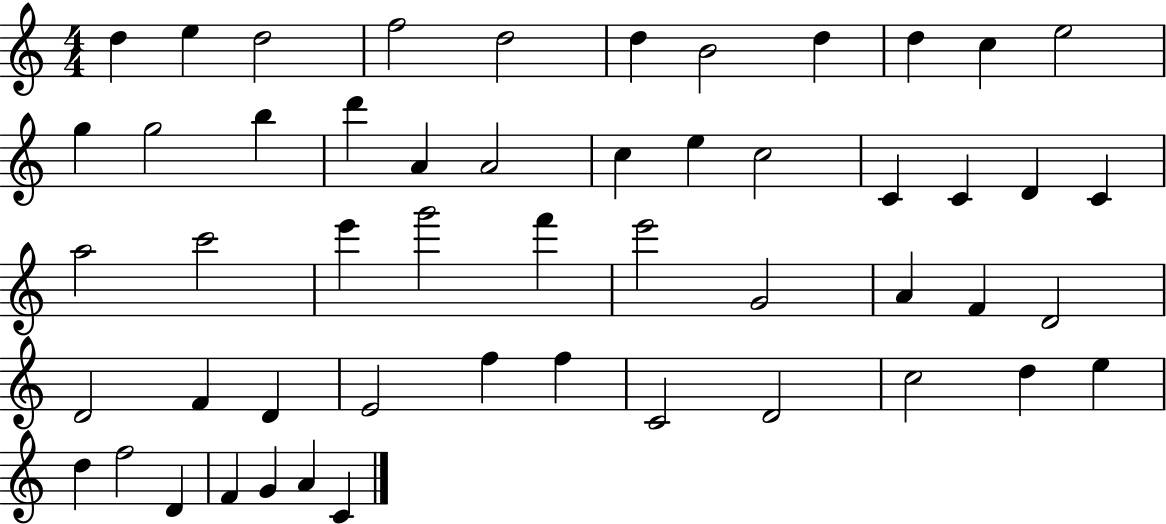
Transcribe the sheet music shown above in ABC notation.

X:1
T:
M:4/4
L:1/8
K:C
d2 e2 d4 | f4 d4 | d2 B4 d2 | d2 c2 e4 |
g2 g4 b2 | d'2 A2 A4 | c2 e2 c4 | C2 C2 D2 C2 |
a4 c'4 | e'2 g'4 f'2 | e'4 G4 | A2 F2 D4 |
D4 F2 D2 | E4 f2 f2 | C4 D4 | c4 d2 e2 |
d2 f4 D2 | F2 G2 A2 C2 |]